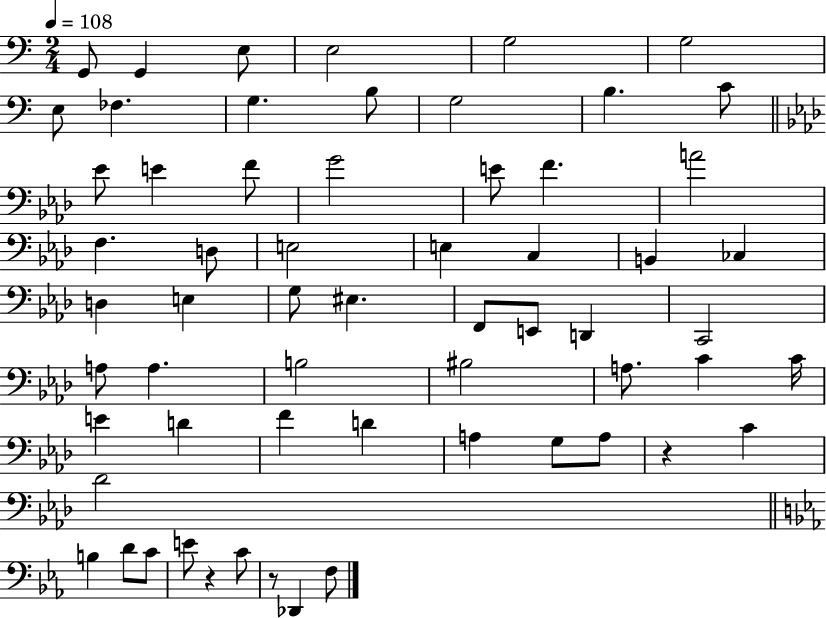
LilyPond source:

{
  \clef bass
  \numericTimeSignature
  \time 2/4
  \key c \major
  \tempo 4 = 108
  g,8 g,4 e8 | e2 | g2 | g2 | \break e8 fes4. | g4. b8 | g2 | b4. c'8 | \break \bar "||" \break \key aes \major ees'8 e'4 f'8 | g'2 | e'8 f'4. | a'2 | \break f4. d8 | e2 | e4 c4 | b,4 ces4 | \break d4 e4 | g8 eis4. | f,8 e,8 d,4 | c,2 | \break a8 a4. | b2 | bis2 | a8. c'4 c'16 | \break e'4 d'4 | f'4 d'4 | a4 g8 a8 | r4 c'4 | \break des'2 | \bar "||" \break \key c \minor b4 d'8 c'8 | e'8 r4 c'8 | r8 des,4 f8 | \bar "|."
}